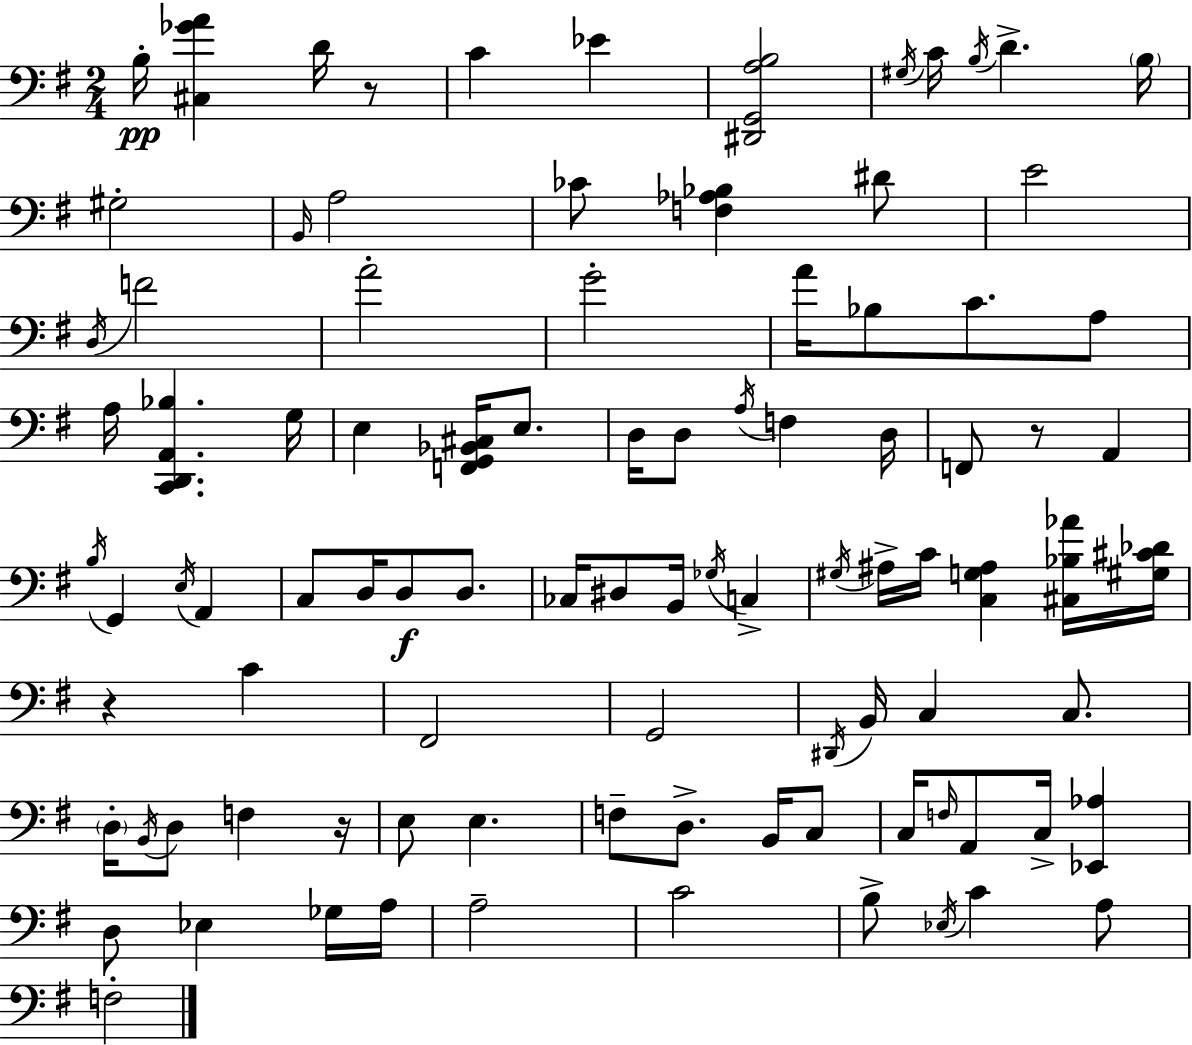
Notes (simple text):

B3/s [C#3,Gb4,A4]/q D4/s R/e C4/q Eb4/q [D#2,G2,A3,B3]/h {G#3/s} C4/s {B3/s} D4/q. B3/s G#3/h {B2/s} A3/h Cb4/e [F3,Ab3,Bb3]/q D#4/e E4/h {D3/s} F4/h A4/h G4/h A4/s Bb3/e C4/e. A3/e A3/s [C2,D2,A2,Bb3]/q. G3/s E3/q [F2,G2,Bb2,C#3]/s E3/e. D3/s D3/e {A3/s} F3/q D3/s F2/e R/e A2/q {B3/s} G2/q {E3/s} A2/q C3/e D3/s D3/e D3/e. Cb3/s D#3/e B2/s {Gb3/s} C3/q {G#3/s} A#3/s C4/s [C3,G3,A#3]/q [C#3,Bb3,Ab4]/s [G#3,C#4,Db4]/s R/q C4/q F#2/h G2/h {D#2/s} B2/s C3/q C3/e. D3/s {B2/s} D3/e F3/q R/s E3/e E3/q. F3/e D3/e. B2/s C3/e C3/s {F3/s} A2/e C3/s [Eb2,Ab3]/q D3/e Eb3/q Gb3/s A3/s A3/h C4/h B3/e {Eb3/s} C4/q A3/e F3/h